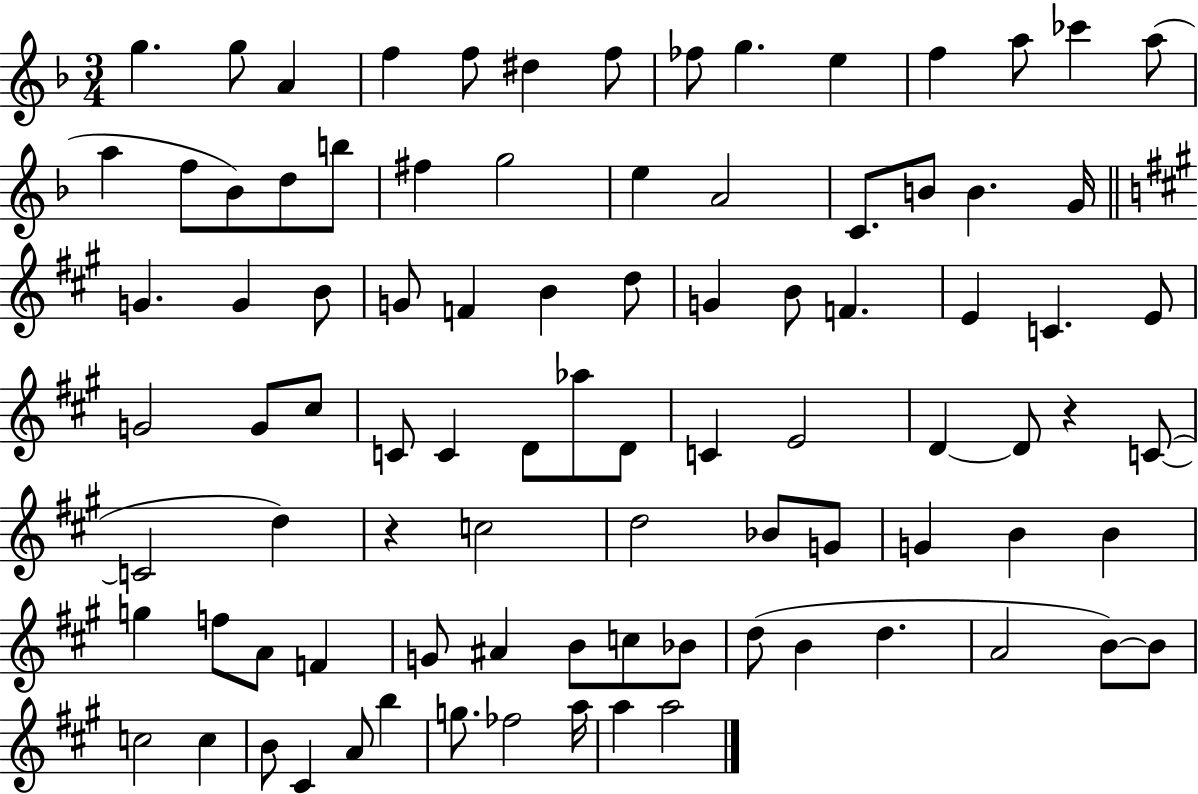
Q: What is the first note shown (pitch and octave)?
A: G5